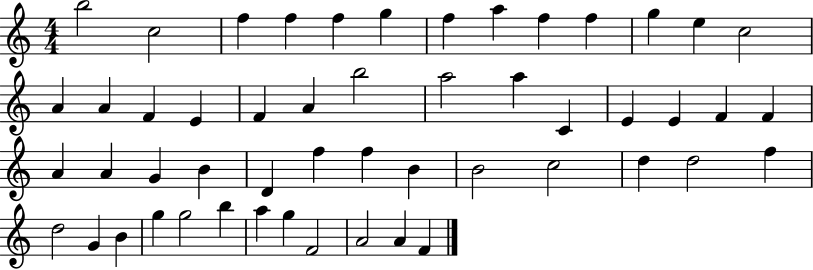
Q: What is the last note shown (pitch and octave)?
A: F4